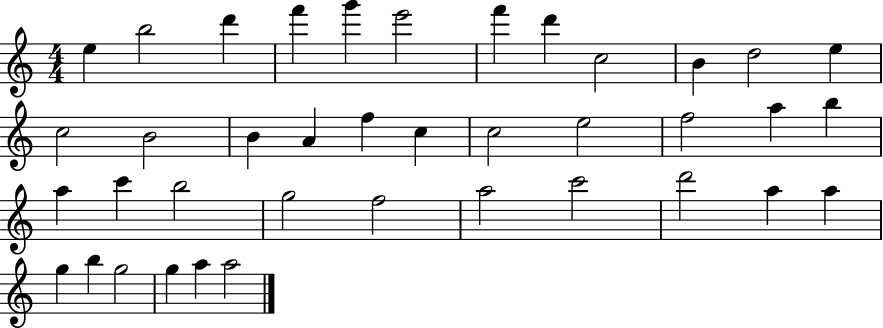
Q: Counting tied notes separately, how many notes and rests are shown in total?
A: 39